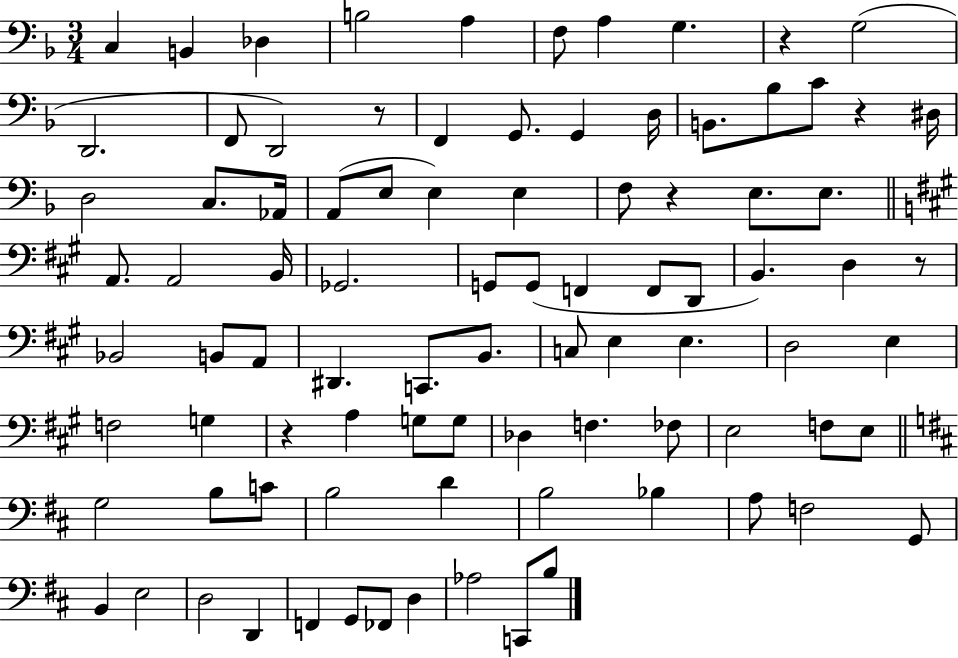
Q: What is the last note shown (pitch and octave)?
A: B3